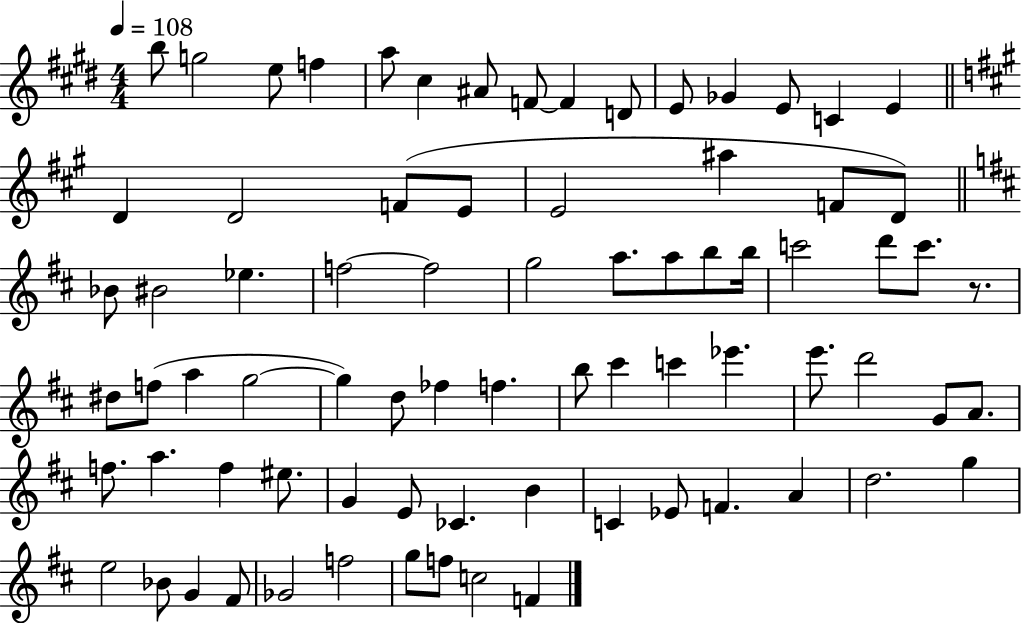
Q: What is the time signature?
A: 4/4